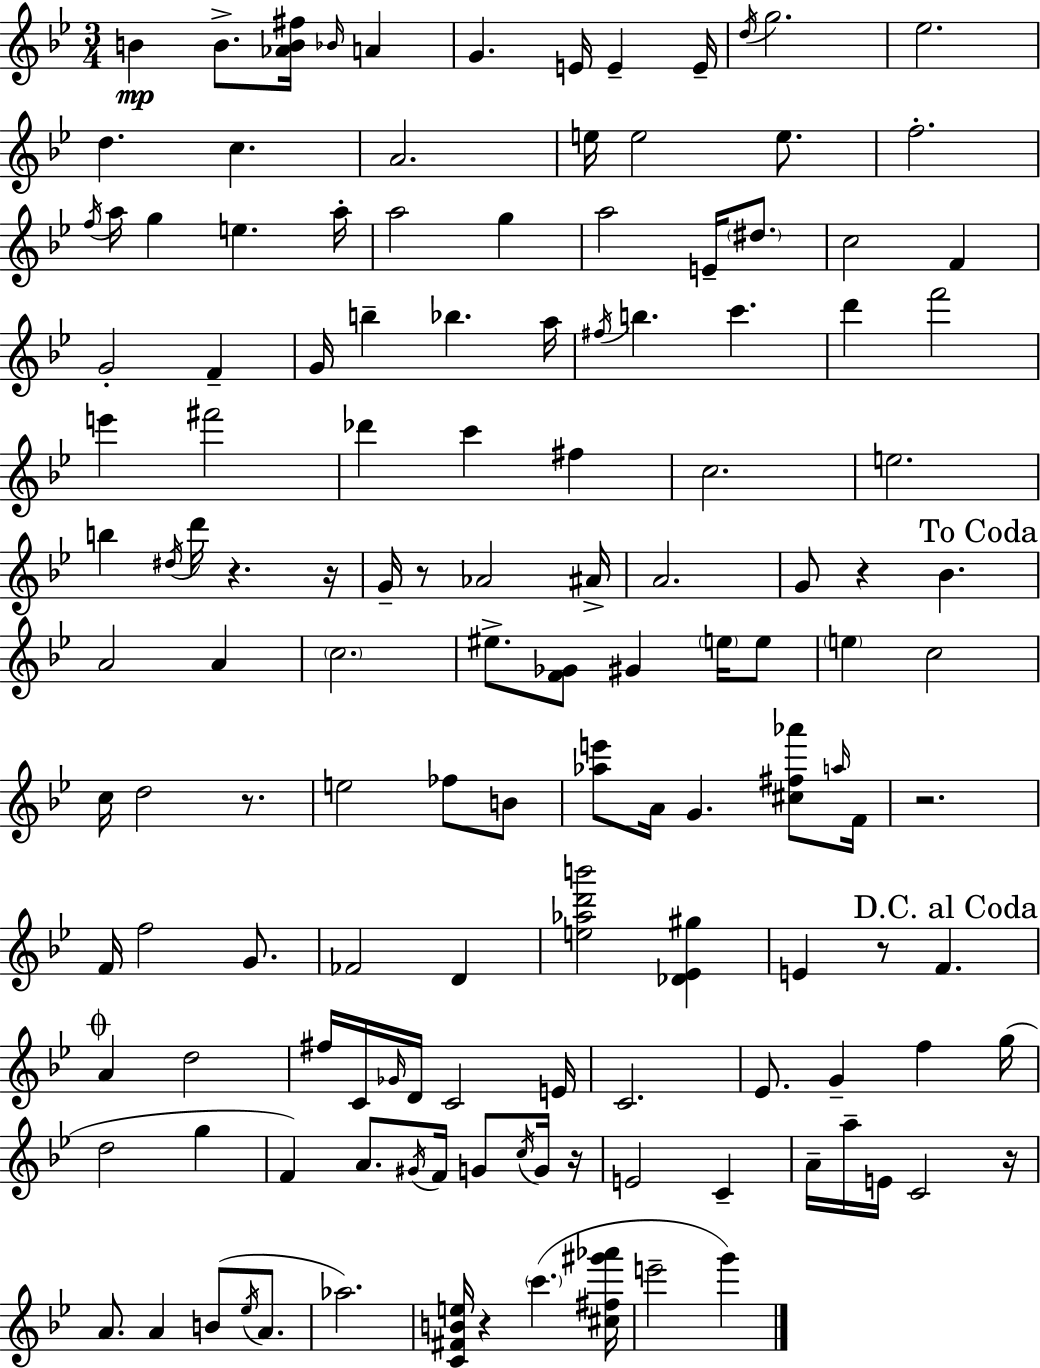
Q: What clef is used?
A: treble